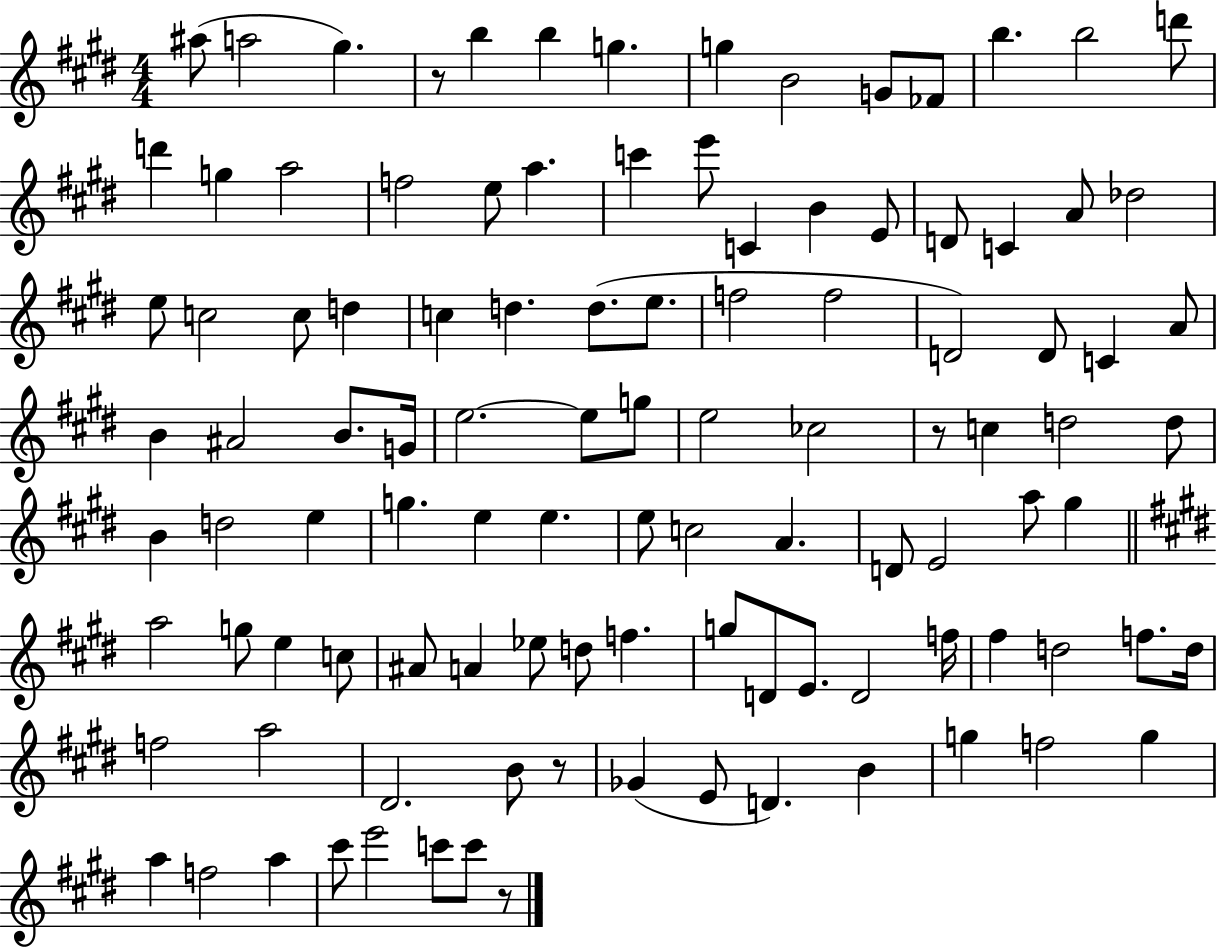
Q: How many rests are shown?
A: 4